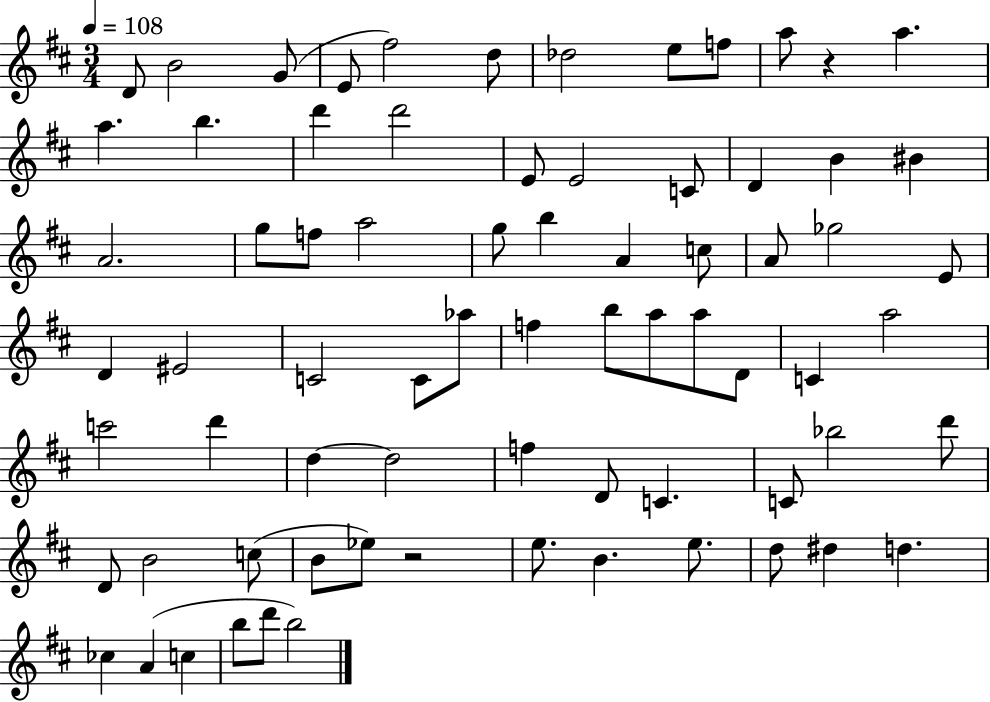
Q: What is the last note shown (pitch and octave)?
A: B5